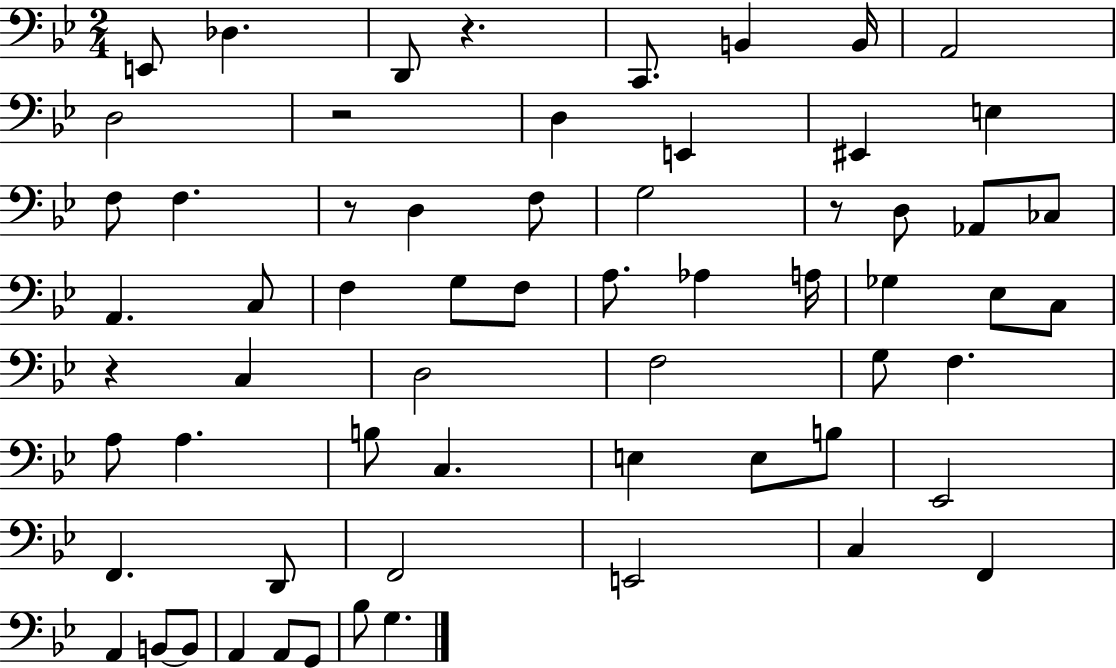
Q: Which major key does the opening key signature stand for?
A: Bb major